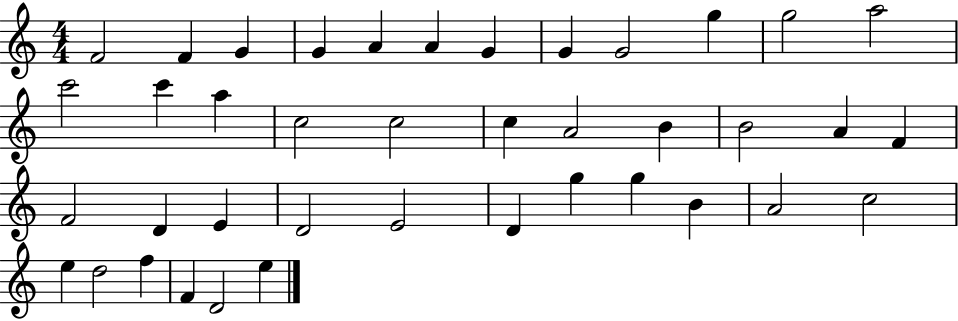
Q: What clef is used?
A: treble